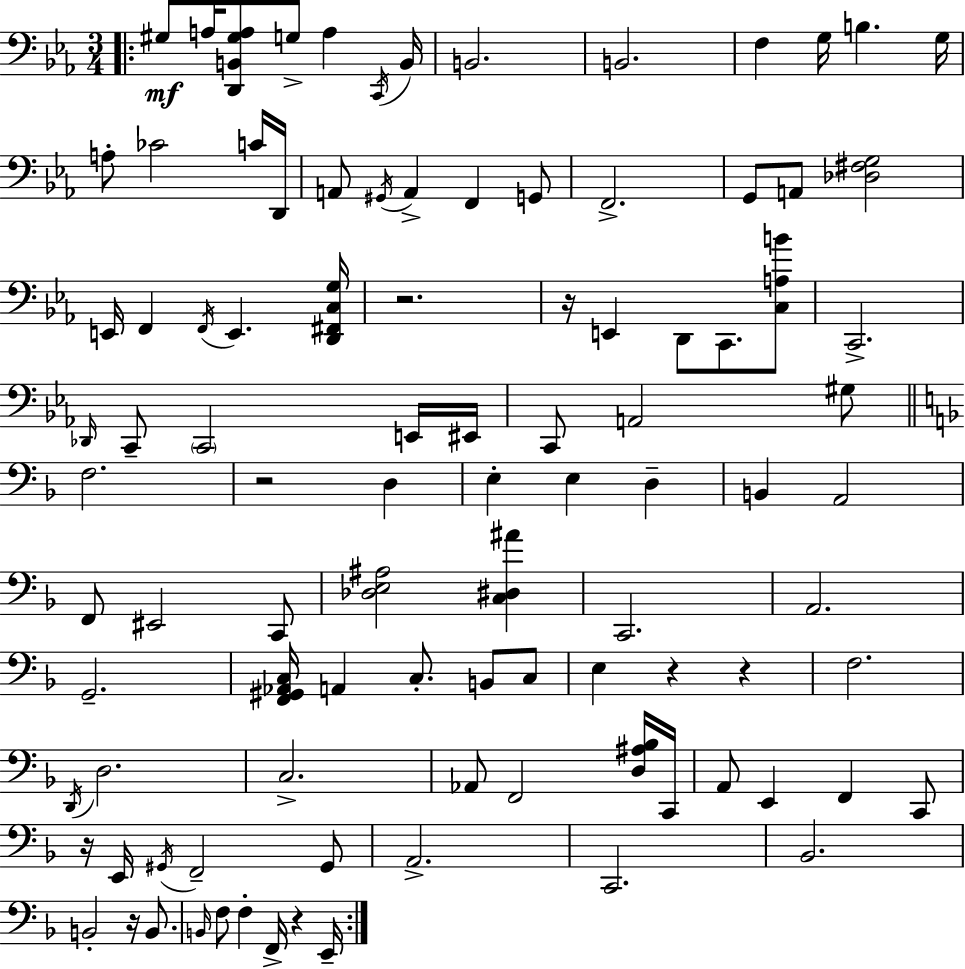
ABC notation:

X:1
T:
M:3/4
L:1/8
K:Cm clef=bass
|: !mf!^G, =A,/2 [D,,=B,,^G,=A,] !accent!=G, =A,2 {/C,,/2} =B,,/2 | =B,,6 | =B,,6 | F,2 G,/2 =B,3 G,/2 |
.=A, _C4 =C/2 D,,/2 | =A,, {/^G,,/2} !accent!=A,,2 F,,2 =G,, | !accent!F,,6 | G,, =A,, [_D,^F,G,]4 |
=E,,/2 F,,2 {/F,,/2} =E,,3 [D,,^F,,C,G,]/2 | z6 | z/2 =E,,2 D,, C,,3/2 [C,=A,=B] | !accent!C,,6 |
{_D,,/2} !tenuto!C,, C,,4 =E,,/2 ^E,,/2 | C,, =A,,4 ^G, ||
K:Dm clef=bass
F,6 | z4 D,2 | .E,2 E,2 !tenuto!D,2 | =B,,2 A,,4 |
F,, ^E,,4 C,, | [_D,E,^A,]4 [C,^D,^A]2 | C,,6 | A,,6 |
!tenuto!G,,6 | [F,,^G,,_A,,C,]/2 =A,,2 .C,3/2 =B,, C, | E,2 z2 z2 | F,6 |
{/D,,/2} D,6 | !accent!C,6 | _A,, F,,4 [D,^A,B,]/2 C,,/2 | A,, E,,2 F,,2 C,, |
z/2 E,,/2 {/^G,,/2} !tenuto!F,,4 ^G,, | !accent!A,,6 | C,,6 | B,,6 |
.=B,,4 z/2 =B,,3/2 | {=B,,/2} F, .F,2 !accent!F,,/2 z2 !tenuto!E,,/2 :|